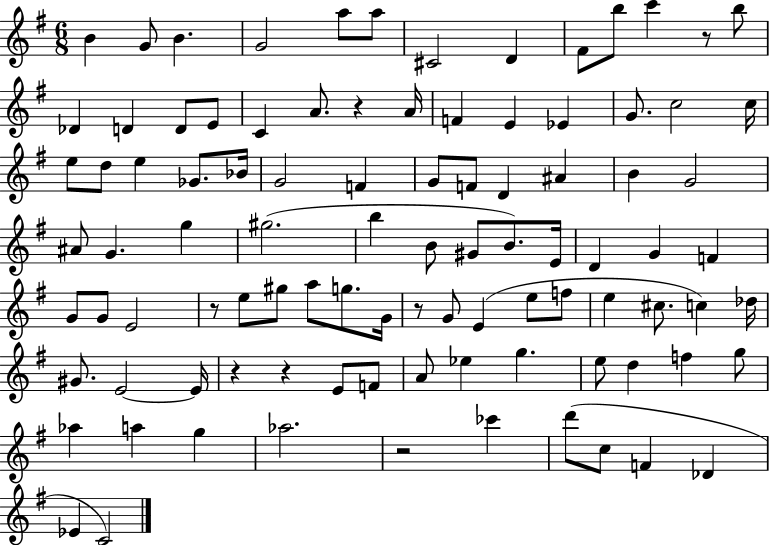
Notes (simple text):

B4/q G4/e B4/q. G4/h A5/e A5/e C#4/h D4/q F#4/e B5/e C6/q R/e B5/e Db4/q D4/q D4/e E4/e C4/q A4/e. R/q A4/s F4/q E4/q Eb4/q G4/e. C5/h C5/s E5/e D5/e E5/q Gb4/e. Bb4/s G4/h F4/q G4/e F4/e D4/q A#4/q B4/q G4/h A#4/e G4/q. G5/q G#5/h. B5/q B4/e G#4/e B4/e. E4/s D4/q G4/q F4/q G4/e G4/e E4/h R/e E5/e G#5/e A5/e G5/e. G4/s R/e G4/e E4/q E5/e F5/e E5/q C#5/e. C5/q Db5/s G#4/e. E4/h E4/s R/q R/q E4/e F4/e A4/e Eb5/q G5/q. E5/e D5/q F5/q G5/e Ab5/q A5/q G5/q Ab5/h. R/h Cb6/q D6/e C5/e F4/q Db4/q Eb4/q C4/h